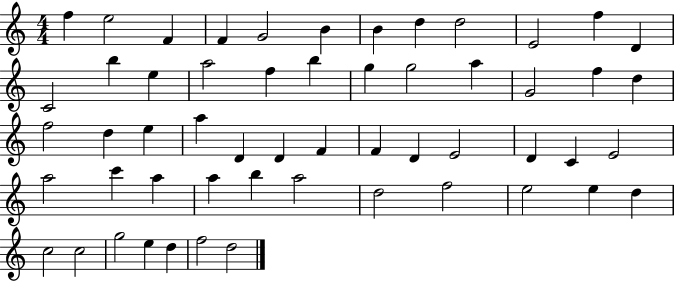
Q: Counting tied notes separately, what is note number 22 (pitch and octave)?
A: G4